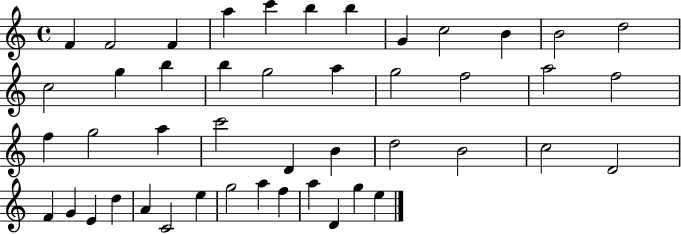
{
  \clef treble
  \time 4/4
  \defaultTimeSignature
  \key c \major
  f'4 f'2 f'4 | a''4 c'''4 b''4 b''4 | g'4 c''2 b'4 | b'2 d''2 | \break c''2 g''4 b''4 | b''4 g''2 a''4 | g''2 f''2 | a''2 f''2 | \break f''4 g''2 a''4 | c'''2 d'4 b'4 | d''2 b'2 | c''2 d'2 | \break f'4 g'4 e'4 d''4 | a'4 c'2 e''4 | g''2 a''4 f''4 | a''4 d'4 g''4 e''4 | \break \bar "|."
}